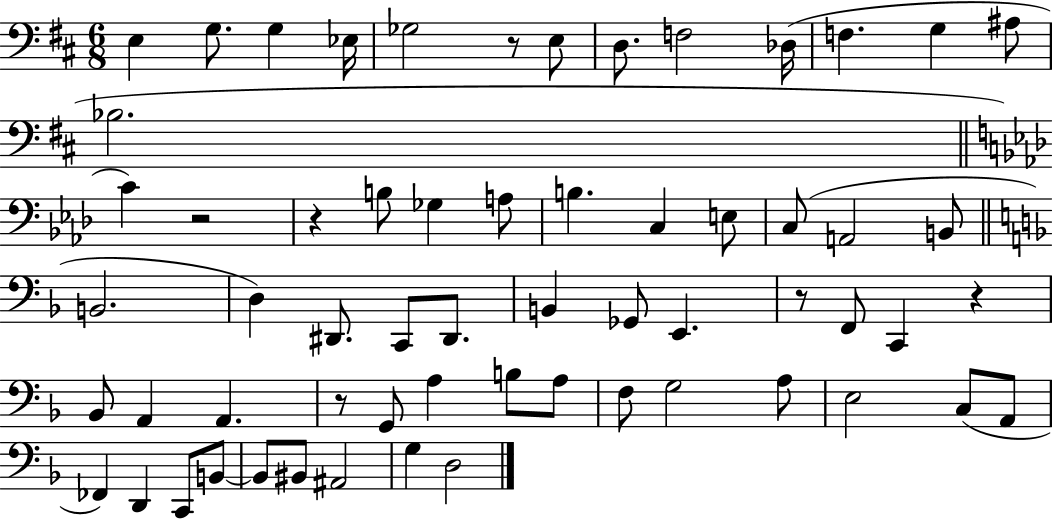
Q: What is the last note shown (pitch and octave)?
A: D3